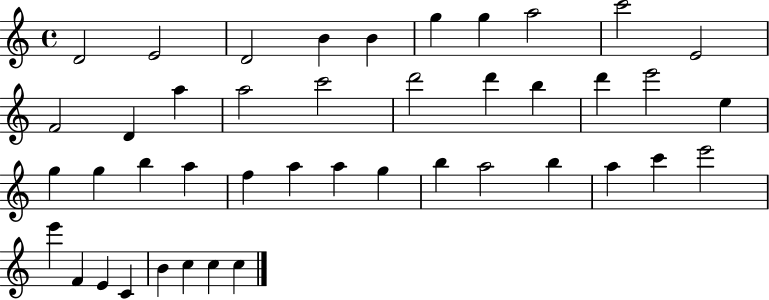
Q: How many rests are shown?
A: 0